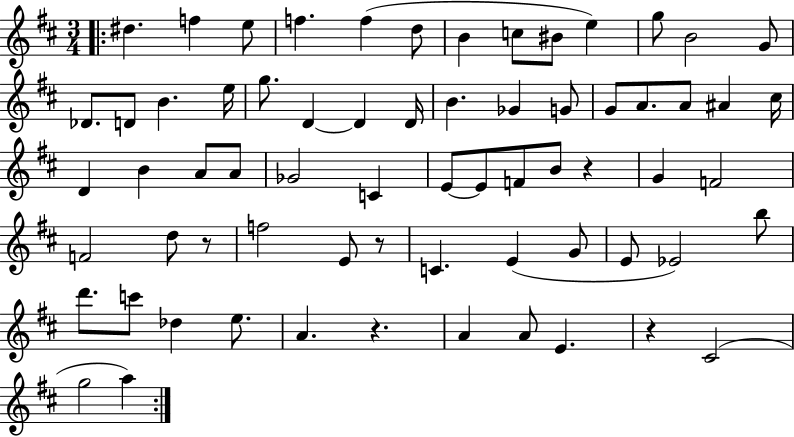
D#5/q. F5/q E5/e F5/q. F5/q D5/e B4/q C5/e B#4/e E5/q G5/e B4/h G4/e Db4/e. D4/e B4/q. E5/s G5/e. D4/q D4/q D4/s B4/q. Gb4/q G4/e G4/e A4/e. A4/e A#4/q C#5/s D4/q B4/q A4/e A4/e Gb4/h C4/q E4/e E4/e F4/e B4/e R/q G4/q F4/h F4/h D5/e R/e F5/h E4/e R/e C4/q. E4/q G4/e E4/e Eb4/h B5/e D6/e. C6/e Db5/q E5/e. A4/q. R/q. A4/q A4/e E4/q. R/q C#4/h G5/h A5/q